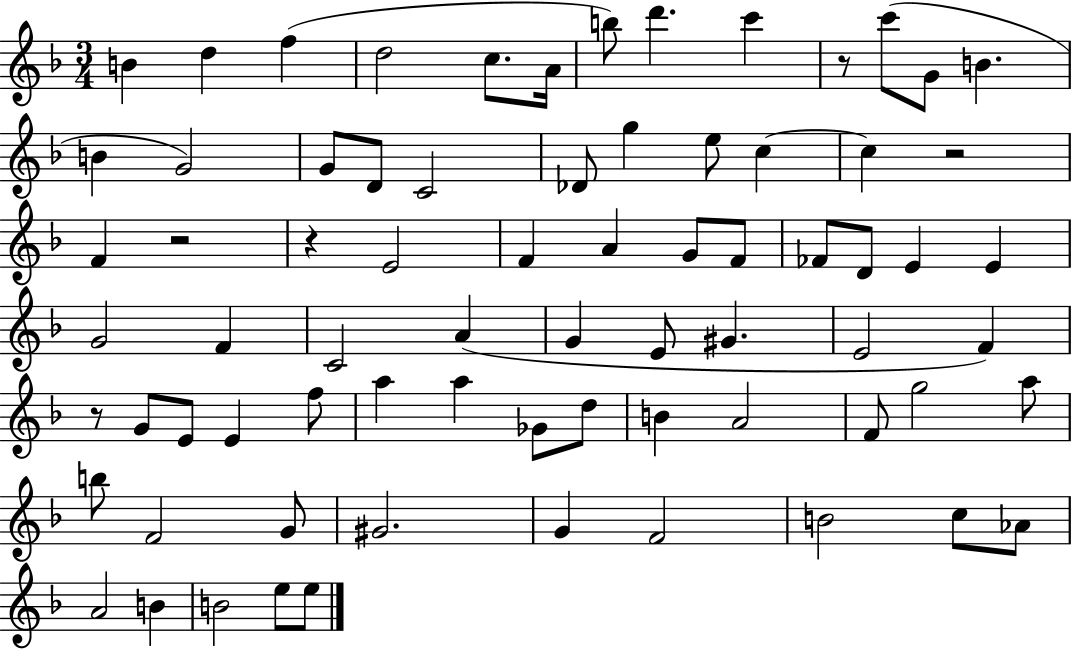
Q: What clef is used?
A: treble